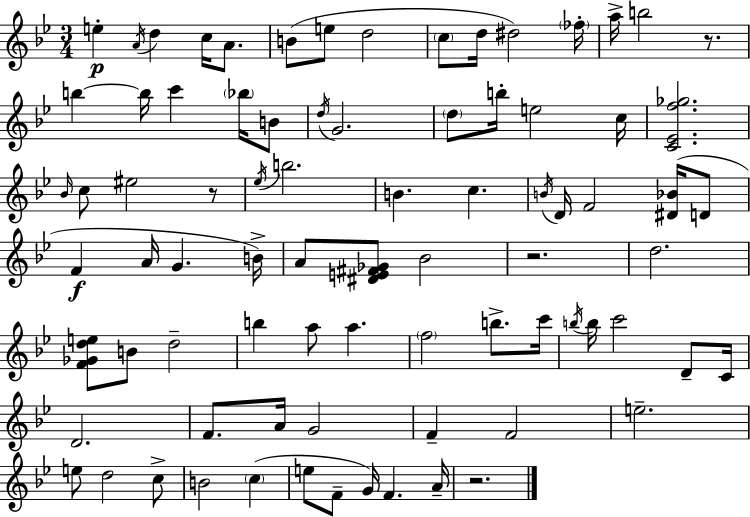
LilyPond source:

{
  \clef treble
  \numericTimeSignature
  \time 3/4
  \key g \minor
  e''4-.\p \acciaccatura { a'16 } d''4 c''16 a'8. | b'8( e''8 d''2 | \parenthesize c''8 d''16 dis''2) \parenthesize fes''16-. | a''16-> b''2 r8. | \break b''4~ b''16 c'''4 \parenthesize bes''16 b'8 | \acciaccatura { d''16 } g'2. | \parenthesize d''8 b''16-. e''2 c''16 | <c' ees' f'' ges''>2. | \break \grace { bes'16 } c''8 eis''2 r8 | \acciaccatura { ees''16 } b''2. | b'4. c''4. | \acciaccatura { b'16 } d'16 f'2 <dis' bes'>16( d'8 | \break f'4\f a'16 g'4. b'16->) | a'8 <dis' e' fis' ges'>8 bes'2 | r2. | d''2. | \break <f' ges' d'' e''>8 b'8 d''2-- | b''4 a''8 a''4. | \parenthesize f''2 b''8.-> c'''16 | \acciaccatura { b''16 } b''16 c'''2 d'8-- c'16 | \break d'2. | f'8. a'16 g'2 | f'4-- f'2 | e''2.-- | \break e''8 d''2 c''8-> | b'2 \parenthesize c''4( | e''8 f'8-- g'16) f'4. a'16-- | r2. | \break \bar "|."
}